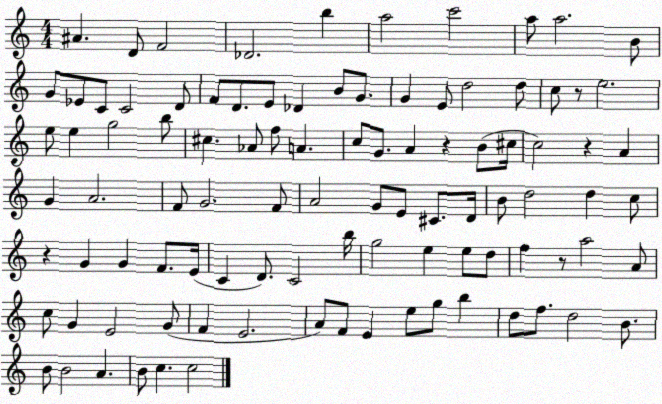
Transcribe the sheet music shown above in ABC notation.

X:1
T:
M:4/4
L:1/8
K:C
^A3 D F4 | _D6 b2 | a4 c'4 | a a6 B |
G _E C C4 D | F D3/2 E _D2 B G3/2 | G2 E d4 d | c z e6 |
e e2 g4 b | ^c3 _A f =A3 | c G3/2 A2 z2 (B ^c/2 | c4) z2 A2 |
G2 A6 | F G6 F | A4 G E ^C3/2 D/2 | B d4 d2 c |
z2 G2 G2 F3/2 (E/2 | C2 D3/2) C4 b/2 | g4 e2 e d | f2 z a4 A |
c G2 E4 (G | F2 E6 | A) F E2 e g b2 | d f3/2 d4 B3/2 |
B B4 A3 | B c3 c4 |]